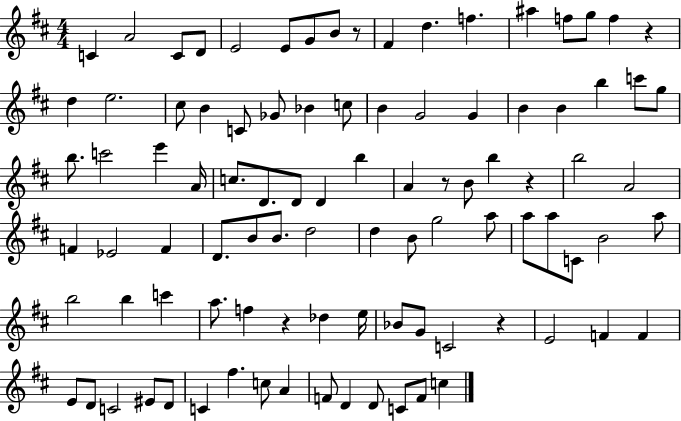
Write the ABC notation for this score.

X:1
T:
M:4/4
L:1/8
K:D
=C2 A4 =C D | E4 E G B z | F2 d3 =f3 | ^a2 =f g =f2 z2 |
d2 e6 | c B2 =C _G _B2 =c | B2 G4 G2 | B2 B2 b2 =c' g |
b3/2 =c'4 e'2 A/2 | =c3/2 D3/2 D D2 b2 | A2 z B b2 z2 | b4 A4 |
=F2 _E4 =F2 | D3/2 B B3/2 d4 | d2 B g4 a | a a =C B4 a |
b4 b2 =c'2 | a3/2 =f2 z2 _d2 e/2 | _B G =C4 z2 | E4 =F2 =F2 |
E D =C4 ^E D | =C2 f3 =c A2 | =F D2 D =C =F =c2 |]